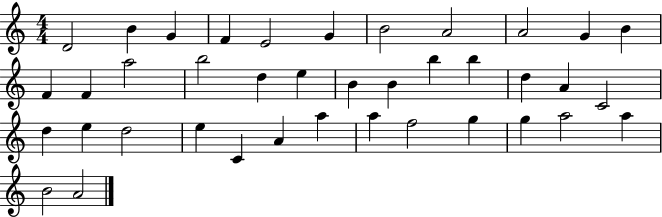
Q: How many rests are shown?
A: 0